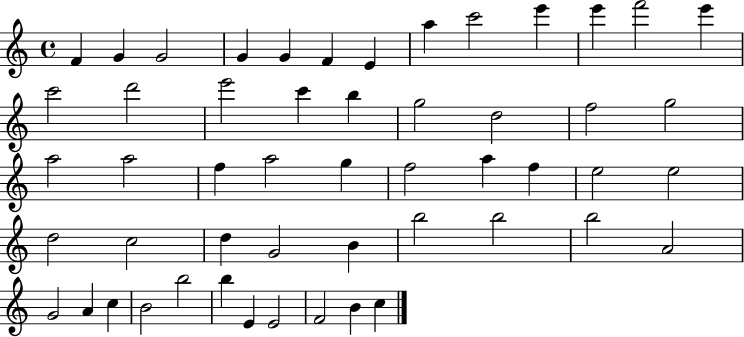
X:1
T:
M:C
L:1/8
K:C
F2 G2 G4 | G2 G2 F2 E2 | a2 c'4 e'2 | e'2 f'4 e'2 |
c'4 d'4 | e'4 c'2 b2 | g4 d4 | f4 g4 |
a4 a4 | f2 a4 g2 | f4 a2 f2 | e4 e4 |
d4 c4 | d2 G4 B2 | b4 b4 | b4 A4 |
G4 A2 c2 | B4 b4 | b2 E2 E4 | F4 B2 c2 |]